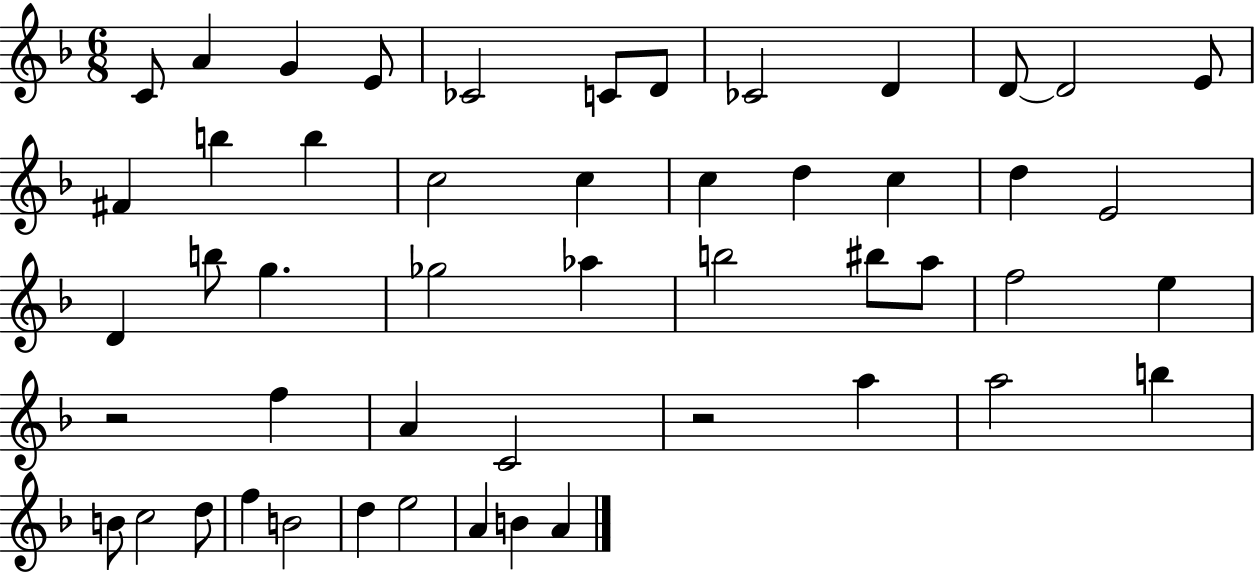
C4/e A4/q G4/q E4/e Cb4/h C4/e D4/e Cb4/h D4/q D4/e D4/h E4/e F#4/q B5/q B5/q C5/h C5/q C5/q D5/q C5/q D5/q E4/h D4/q B5/e G5/q. Gb5/h Ab5/q B5/h B#5/e A5/e F5/h E5/q R/h F5/q A4/q C4/h R/h A5/q A5/h B5/q B4/e C5/h D5/e F5/q B4/h D5/q E5/h A4/q B4/q A4/q